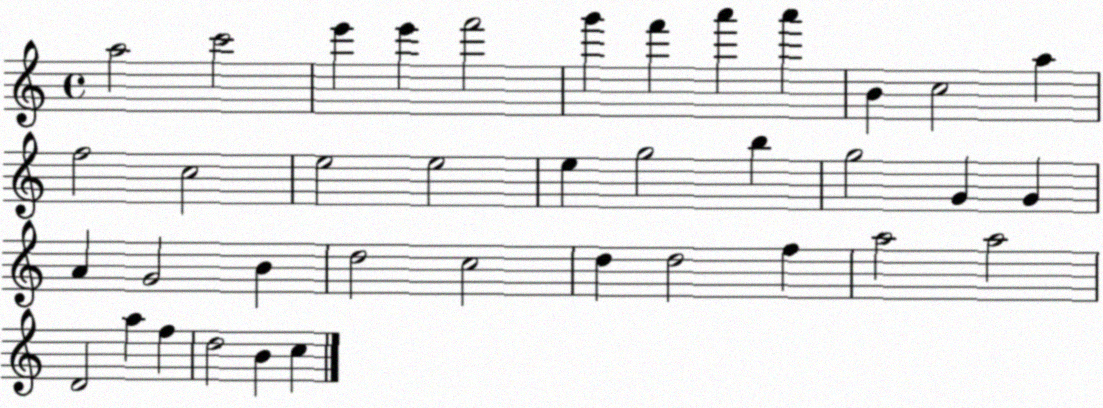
X:1
T:
M:C
L:1/8
K:C
a4 c'4 | e'2 e'2 f'4 | g'2 f'2 a'2 a'2 | B2 c4 a2 |
f4 c4 | e4 e4 | e2 g4 b2 | g4 G2 G2 |
A2 G4 B2 | d4 c4 | d2 d4 f2 | a4 a4 |
D4 a2 f2 | d4 B2 c2 |]